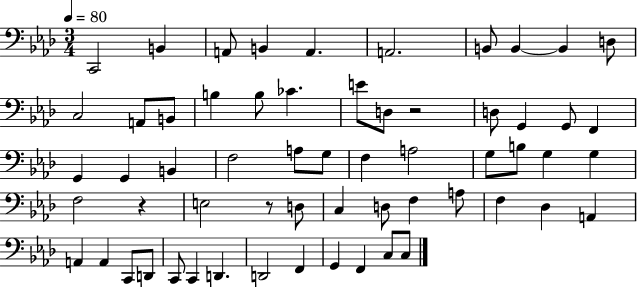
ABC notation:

X:1
T:
M:3/4
L:1/8
Q:1/4=80
K:Ab clef=bass
C,,4 =B,,2 | =A,, =B,,2 =A,,3 | =A,,6 | =B,, =B,,2- =B,,2 =D, |
C,4 =A,, =B,, | =B,2 =B, _C3 | =E =D, z4 | =D, G,,2 G,, F,,2 |
G,,2 G,,2 =B,,2 | F,4 =A, G, | F,2 =A,4 | G, =B, G,2 G,2 |
F,4 z2 | =E,4 z =D, | C,2 =D, F,2 =A, | F,2 D,2 =A,,2 |
=A,,2 =A,,2 C,, =D,, | C,, C,,2 =D,,3 | =D,,4 F,,2 | G,,2 F,,2 C, C, |]